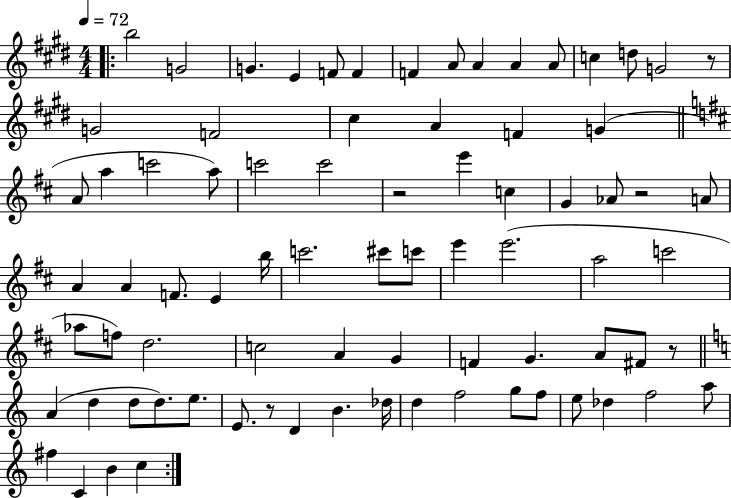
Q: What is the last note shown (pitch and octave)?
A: C5